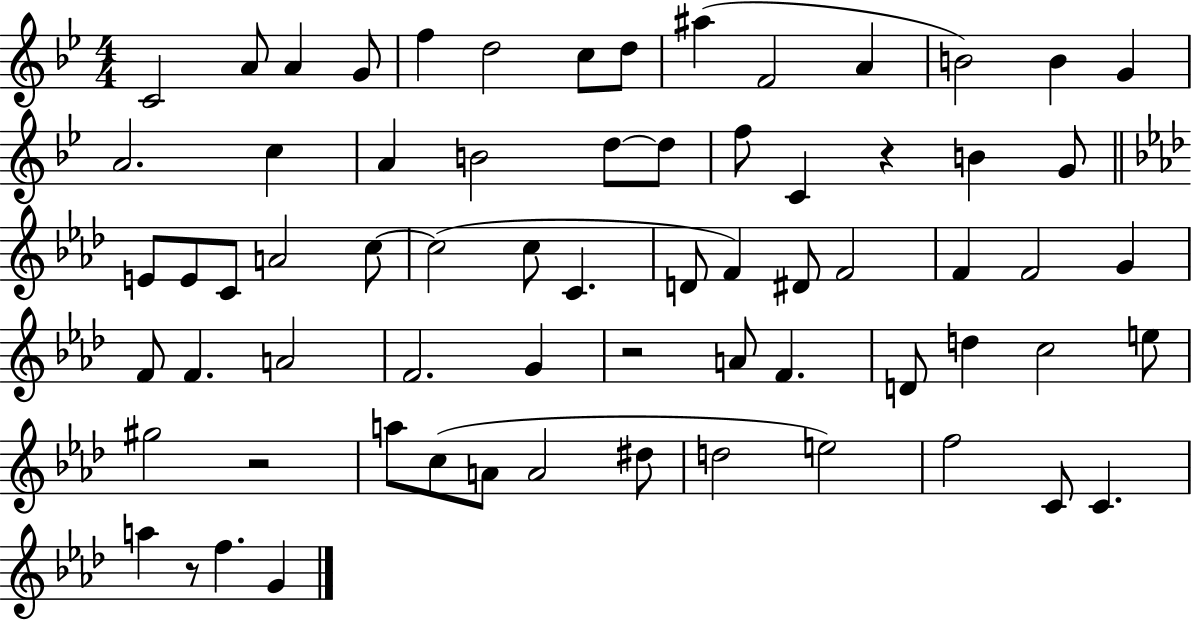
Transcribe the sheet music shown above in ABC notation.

X:1
T:
M:4/4
L:1/8
K:Bb
C4 A A2 G | f2 d4 c d | (^a2 F4 =A2 | =B4) =B2 G2 |
A6 c2 | A2 =B4 d- d | f C2 z2 =B2 G ||
K:Ab
=E =E C =A4 c- | (c4 c C3 | =D F2) ^D F4 | F2 F4 G2 |
F F3 =A4 | F6 G2 | z4 =A F3 | =D =d2 c4 =e |
^g4 z4 | =a (c =A =A4 ^d | =d4 =e4) | f4 C C3 |
=a2 z f3 G2 |]